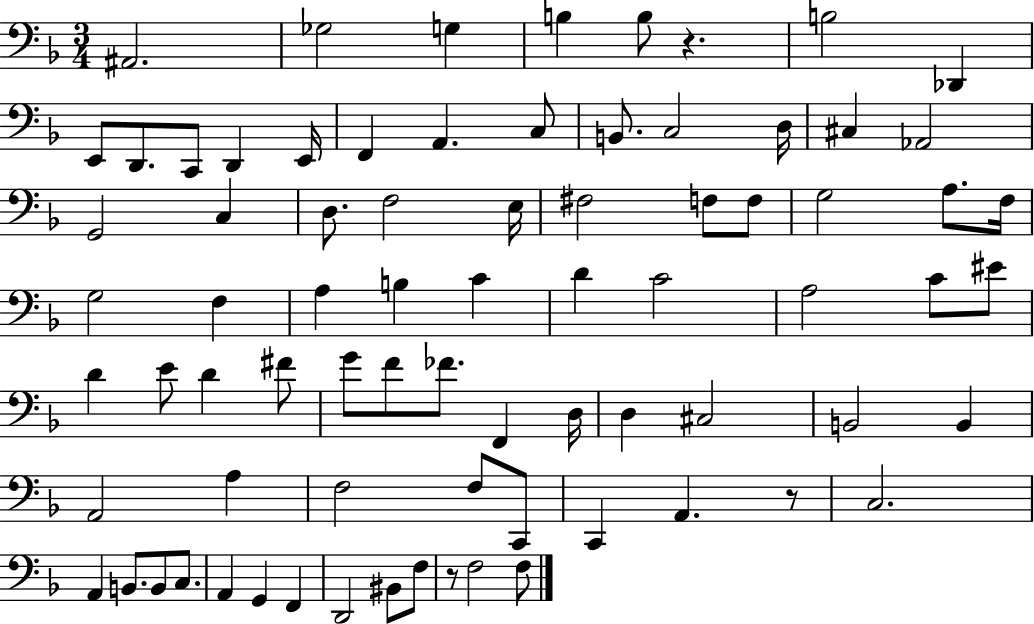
{
  \clef bass
  \numericTimeSignature
  \time 3/4
  \key f \major
  ais,2. | ges2 g4 | b4 b8 r4. | b2 des,4 | \break e,8 d,8. c,8 d,4 e,16 | f,4 a,4. c8 | b,8. c2 d16 | cis4 aes,2 | \break g,2 c4 | d8. f2 e16 | fis2 f8 f8 | g2 a8. f16 | \break g2 f4 | a4 b4 c'4 | d'4 c'2 | a2 c'8 eis'8 | \break d'4 e'8 d'4 fis'8 | g'8 f'8 fes'8. f,4 d16 | d4 cis2 | b,2 b,4 | \break a,2 a4 | f2 f8 c,8 | c,4 a,4. r8 | c2. | \break a,4 b,8. b,8 c8. | a,4 g,4 f,4 | d,2 bis,8 f8 | r8 f2 f8 | \break \bar "|."
}